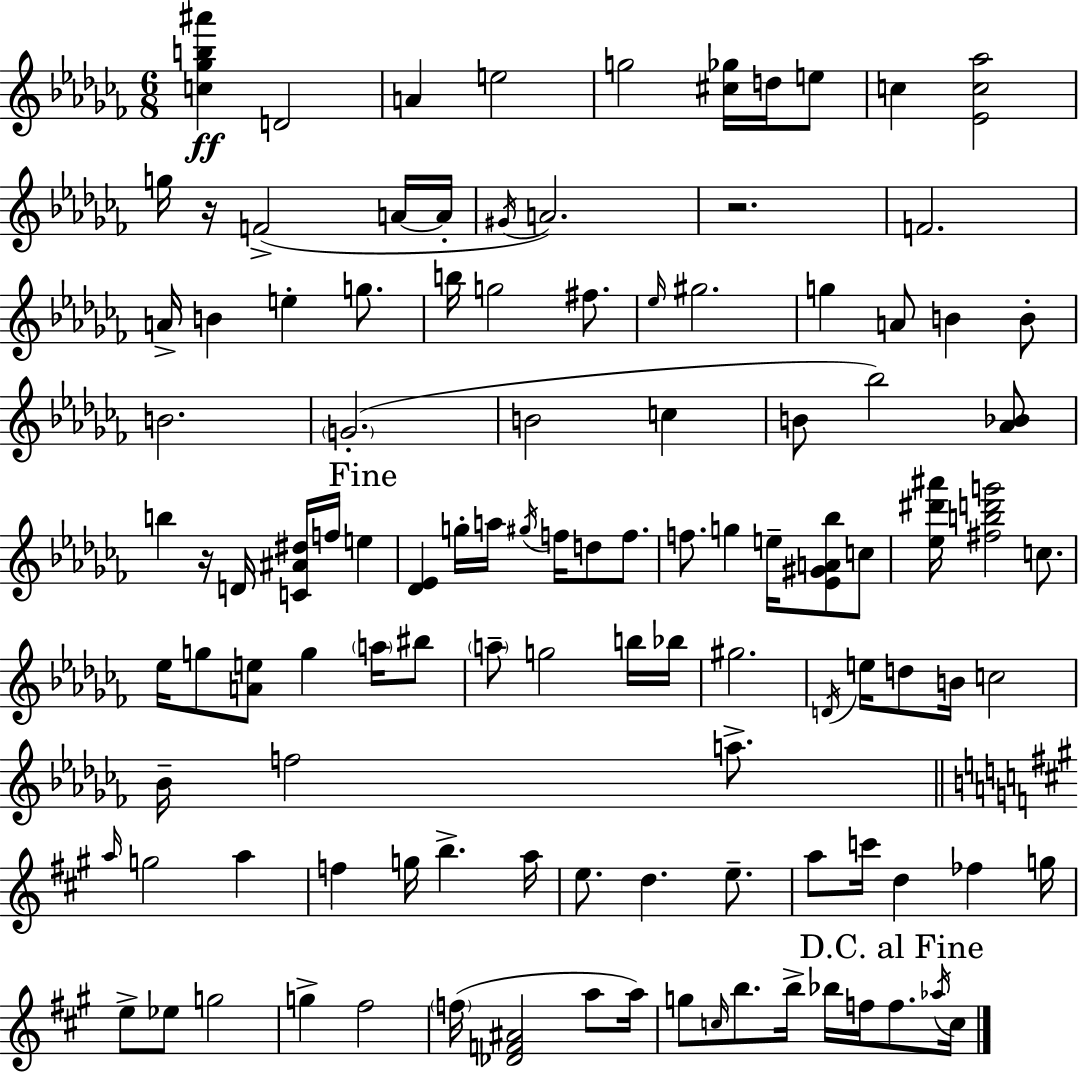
[C5,Gb5,B5,A#6]/q D4/h A4/q E5/h G5/h [C#5,Gb5]/s D5/s E5/e C5/q [Eb4,C5,Ab5]/h G5/s R/s F4/h A4/s A4/s {G#4/s} A4/h. R/h. F4/h. A4/s B4/q E5/q G5/e. B5/s G5/h F#5/e. {Eb5/s} G#5/h. G5/q A4/e B4/q B4/e B4/h. G4/h. B4/h C5/q B4/e Bb5/h [Ab4,Bb4]/e B5/q R/s D4/s [C4,A#4,D#5]/s F5/s E5/q [Db4,Eb4]/q G5/s A5/s {G#5/s} F5/s D5/e F5/e. F5/e. G5/q E5/s [Eb4,G#4,A4,Bb5]/e C5/e [Eb5,D#6,A#6]/s [F#5,B5,D6,G6]/h C5/e. Eb5/s G5/e [A4,E5]/e G5/q A5/s B#5/e A5/e G5/h B5/s Bb5/s G#5/h. {D4/s} E5/s D5/e B4/s C5/h Bb4/s F5/h A5/e. {A5/s} G5/h A5/q F5/q G5/s B5/q. A5/s E5/e. D5/q. E5/e. A5/e C6/s D5/q Fb5/q G5/s E5/e Eb5/e G5/h G5/q F#5/h F5/s [Db4,F4,A#4]/h A5/e A5/s G5/e {C5/s} B5/e. B5/s Bb5/s F5/s F5/e. {Ab5/s} C5/s